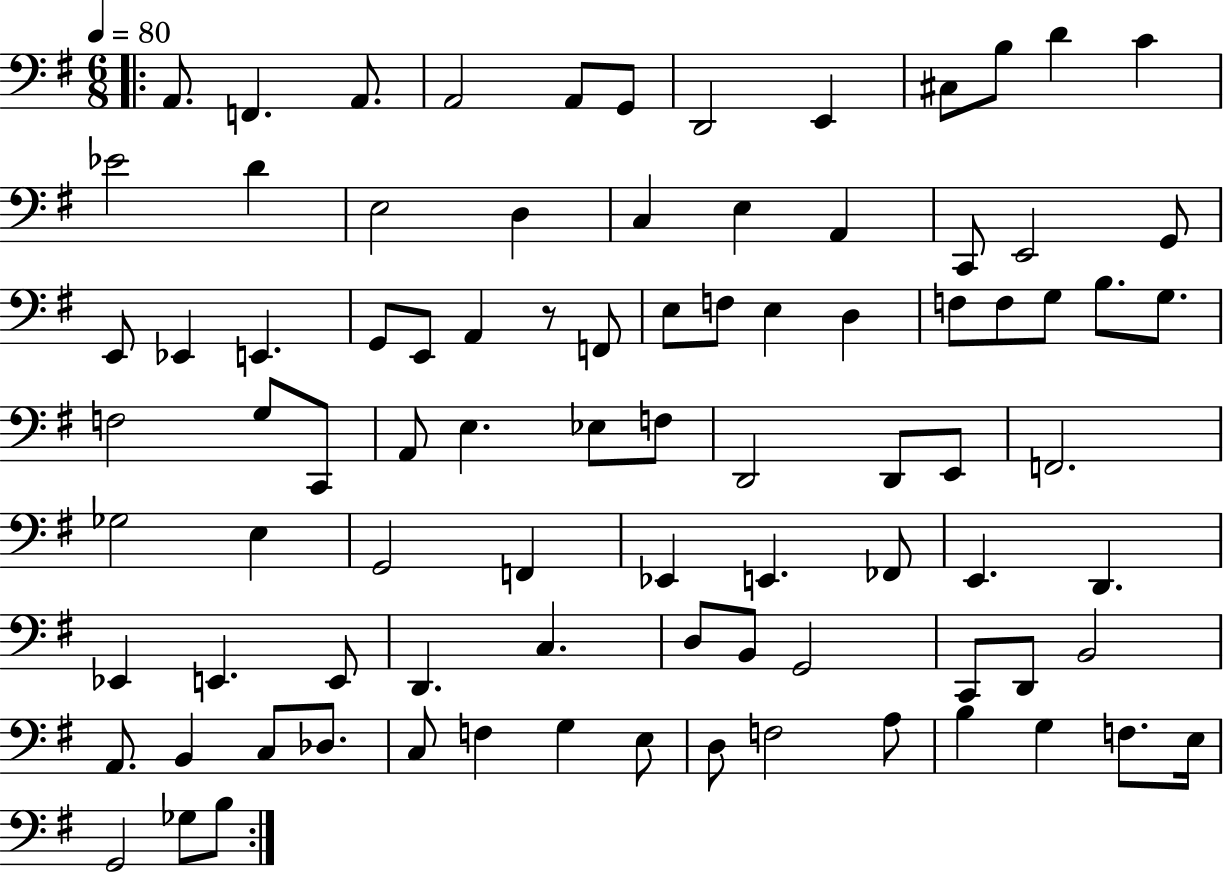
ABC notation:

X:1
T:
M:6/8
L:1/8
Q:1/4=80
K:G clef=bass
|: A,,3/2 =F,,3 A,,3/2 | A,,4 A,, G,, | D,,4 E,,2 | ^C, B, D2 =C2 |
_E4 D2 | E,4 D,2 | C,2 E,2 A,,2 | C,, E,,4 G,, |
E,, _E,,2 =E,,3 | G,, E,, A,,2 z =F,, | E, =F, E,2 D,2 | =F, =F, G, B,3/2 G,3/2 |
=F,4 G, C,, | A,, E,3 _E, =F, | D,,4 D,, E,, | =F,,6 |
_G,4 E,2 | G,,4 =F,,2 | _E,,2 =E,,3 _F,, | E,,3 D,,3 |
_E,,2 =E,,3 =E,, | D,,3 C,3 | D, B,, G,,4 | C,, D,, B,,4 |
A,,3/2 B,,2 C, _D,3/2 | C, =F,2 G,2 E, | D, =F,4 A, | B,2 G,2 =F,3/2 E,/2 |
G,,4 _G, B, :|